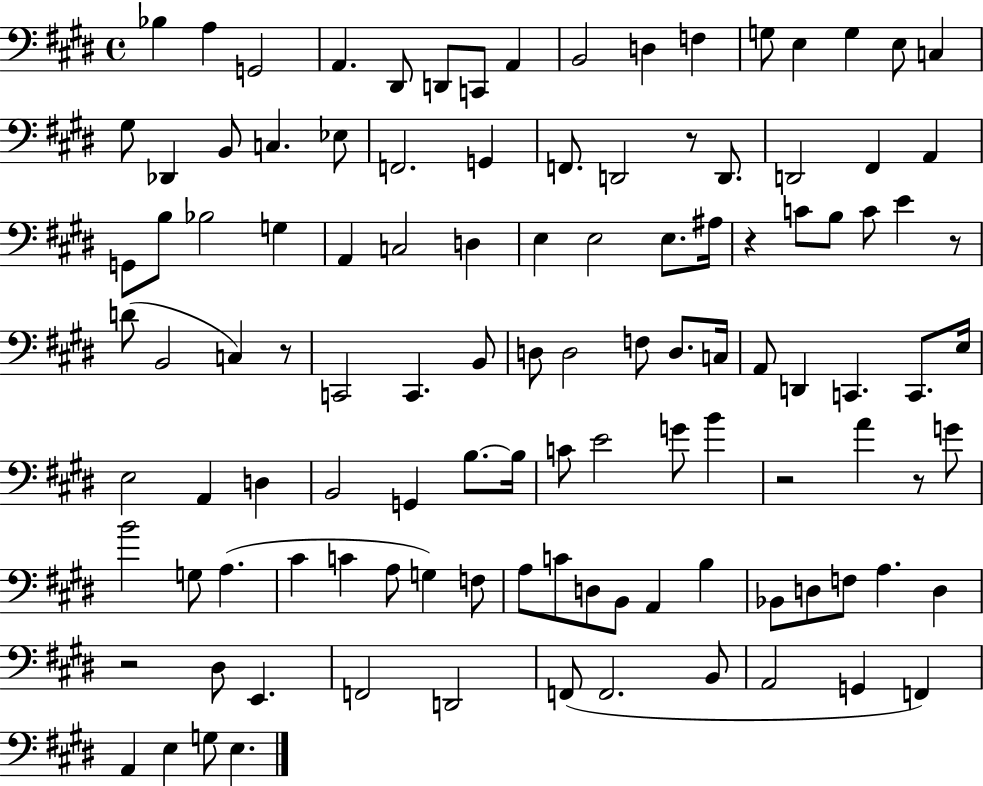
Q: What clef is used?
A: bass